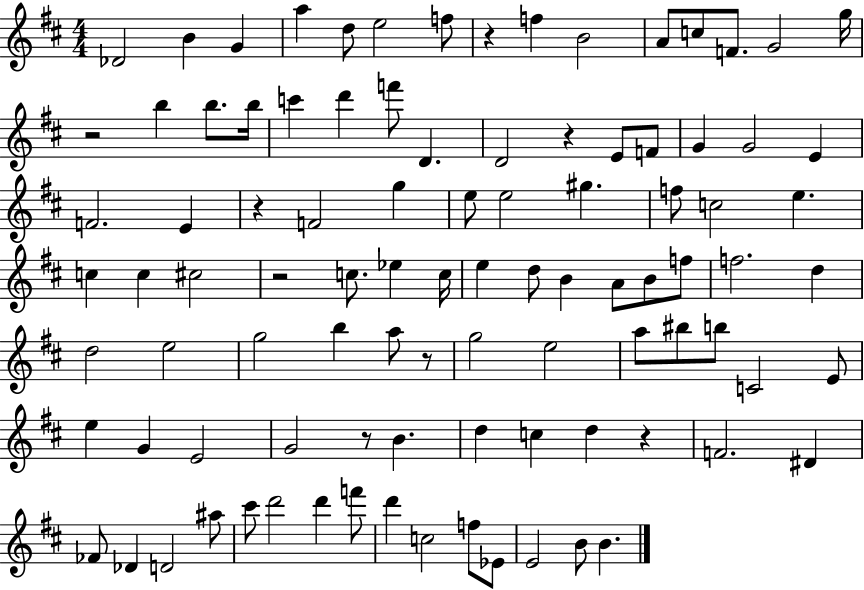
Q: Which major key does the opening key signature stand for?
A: D major